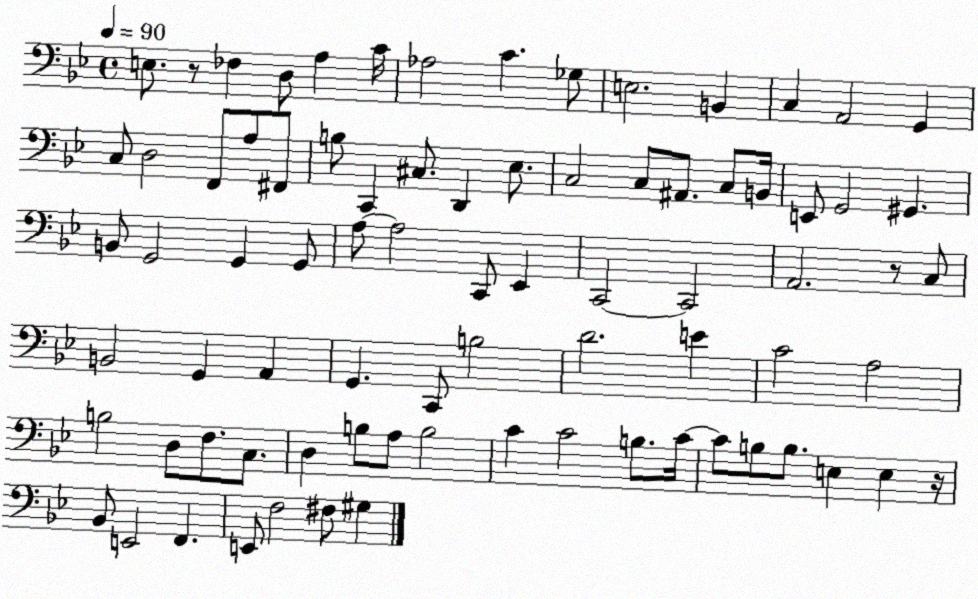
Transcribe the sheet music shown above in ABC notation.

X:1
T:
M:C
L:1/8
Q:1/4=90
K:Bb clef=bass
=E,3/2 z _F,2 D, A,2 C/2 | _A,4 C3 _G, | =E,6 =B,,2 | C,2 A,,4 G,,2 |
C, D,4 F,, A, ^F,, | =B, C,,2 ^C,3/2 D,,2 E,3/2 | C,4 C, ^A,,3/2 C, =B,,/2 | =E,, G,,4 ^G,,3 |
=B,, G,,4 G,,2 G,, | A,- A,4 C,, E,,2 | C,,4- C,,4 | A,,6 z C, |
=B,,4 G,,2 A,,2 | G,,3 C,, =B,4 | D6 =E2 | C4 A,4 |
=B,4 D, F,3/2 C,3/2 | D,2 =B, A, =B,4 | C2 C4 =B,3/2 C/2- | C =B, =B,3/2 =E,2 =E,2 z/2 |
B,, =E,,4 F,,3 | =E,, F,4 ^F, ^G,2 |]